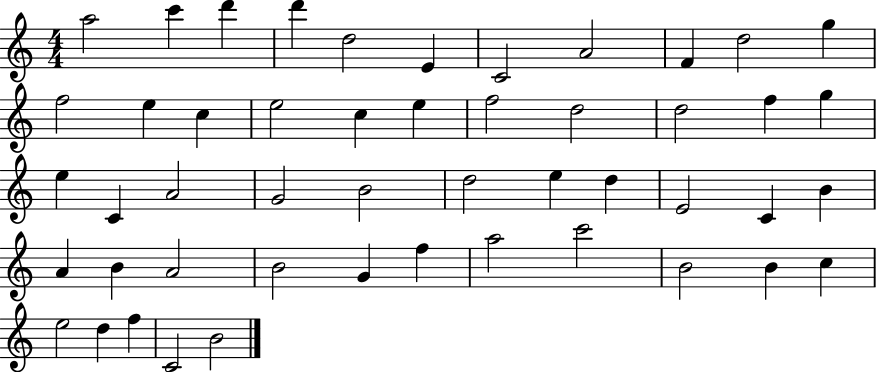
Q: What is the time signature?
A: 4/4